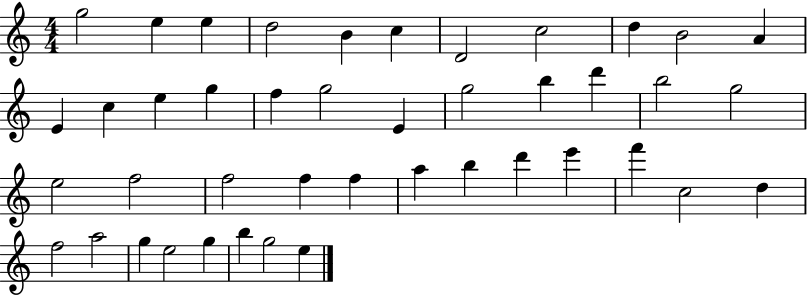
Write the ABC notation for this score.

X:1
T:
M:4/4
L:1/8
K:C
g4 e2 e2 | d4 B2 c2 | D4 c4 | d2 B4 A2 |
E2 c2 e2 g2 | f2 g4 E2 | g4 b2 d'2 | b4 g4 |
e4 f4 | f4 f2 f2 | a2 b2 d'2 e'2 | f'2 c4 d2 |
f4 a4 | g2 e4 g2 | b2 g4 e2 |]